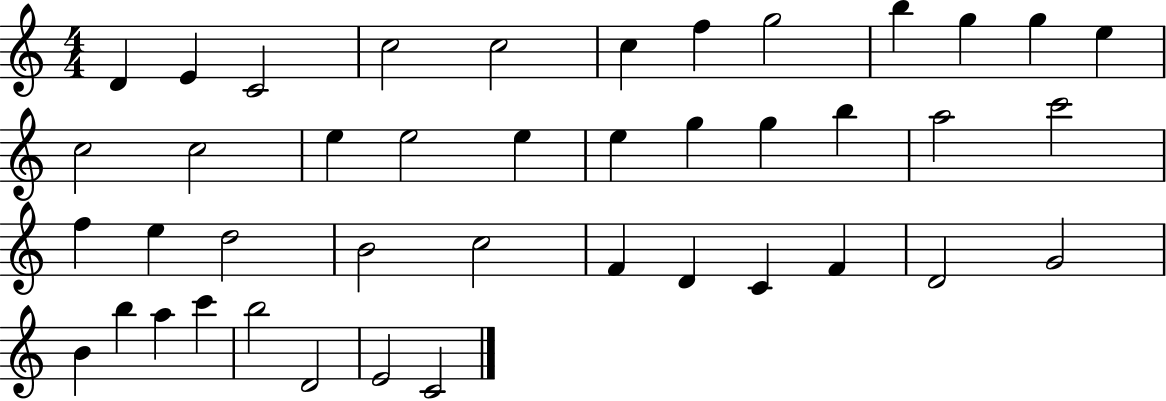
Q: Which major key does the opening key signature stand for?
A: C major